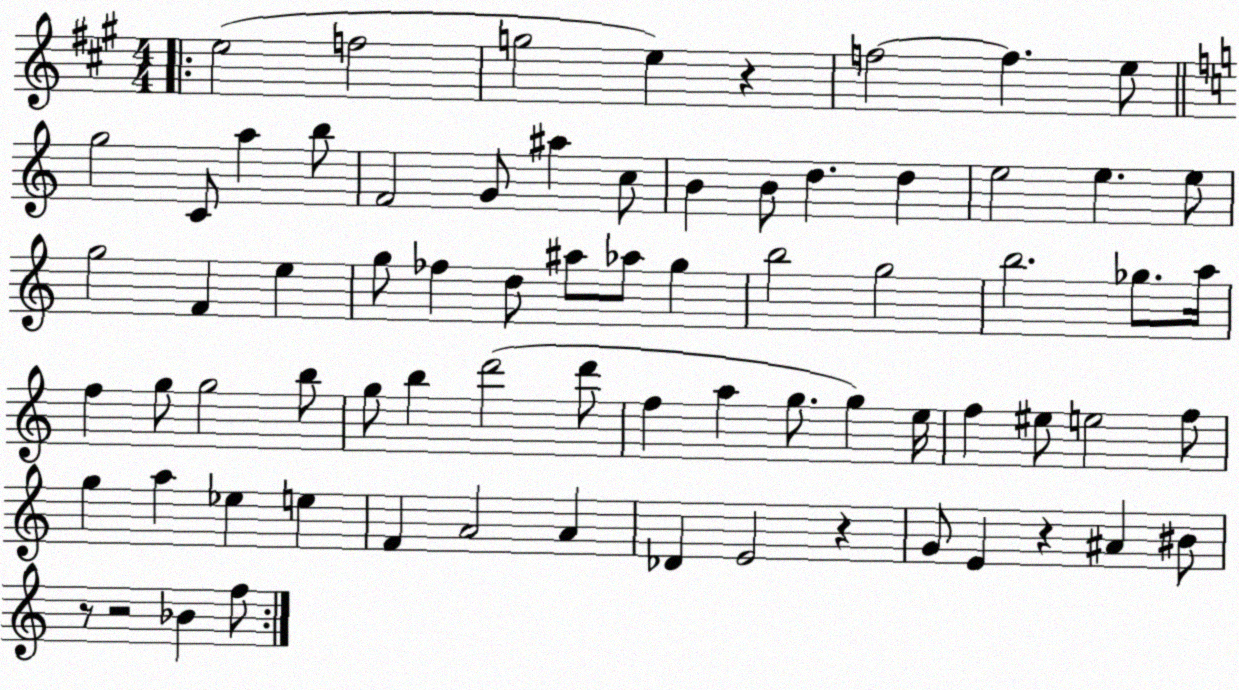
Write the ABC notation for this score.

X:1
T:
M:4/4
L:1/8
K:A
|: (e4 =f4 | =g4 e2) z2 | =f4- =f3 e ||
K:C
g4 C a2 b | F4 G ^a2 c | B2 B d3 d2 | e4 e3 e |
g4 F2 e2 | g _f2 d ^a _a g2 | b4 g4 | b6 _g3/2 a/2 |
f2 g g4 b | g b2 (d'4 d' | f2 a2 g3/2 g2) e/2 | f2 ^e =e4 f |
g2 a2 _e2 =e2 | F2 A4 A2 | _D2 E4 z2 | G E2 z2 ^A2 ^B |
z z4 _B2 f :|